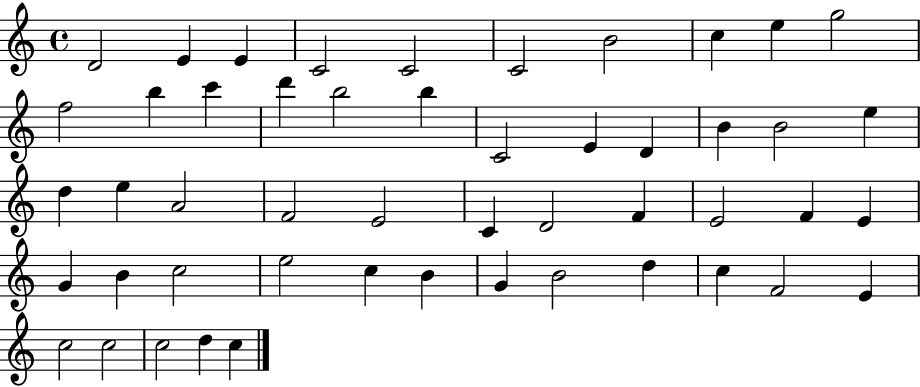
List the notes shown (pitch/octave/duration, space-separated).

D4/h E4/q E4/q C4/h C4/h C4/h B4/h C5/q E5/q G5/h F5/h B5/q C6/q D6/q B5/h B5/q C4/h E4/q D4/q B4/q B4/h E5/q D5/q E5/q A4/h F4/h E4/h C4/q D4/h F4/q E4/h F4/q E4/q G4/q B4/q C5/h E5/h C5/q B4/q G4/q B4/h D5/q C5/q F4/h E4/q C5/h C5/h C5/h D5/q C5/q